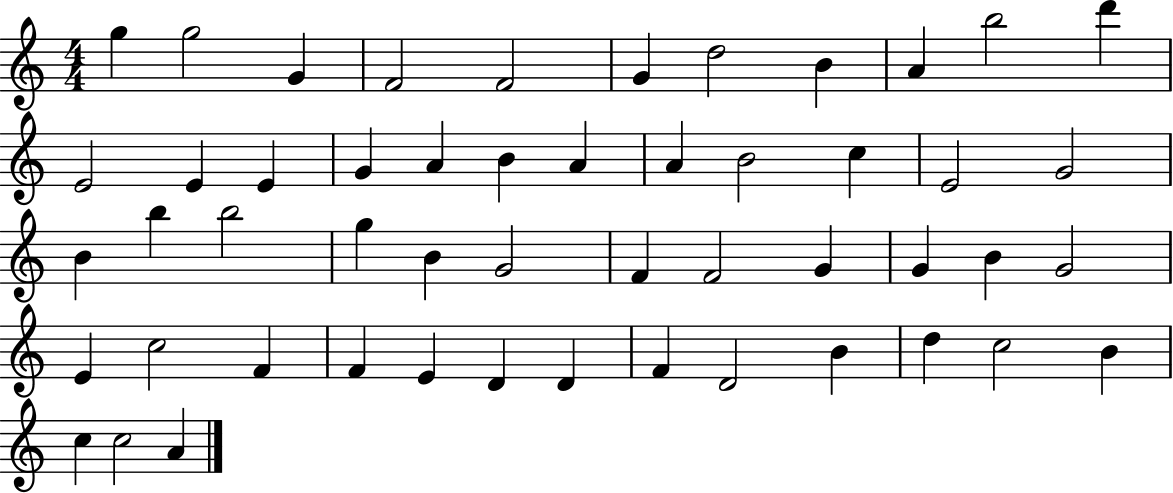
{
  \clef treble
  \numericTimeSignature
  \time 4/4
  \key c \major
  g''4 g''2 g'4 | f'2 f'2 | g'4 d''2 b'4 | a'4 b''2 d'''4 | \break e'2 e'4 e'4 | g'4 a'4 b'4 a'4 | a'4 b'2 c''4 | e'2 g'2 | \break b'4 b''4 b''2 | g''4 b'4 g'2 | f'4 f'2 g'4 | g'4 b'4 g'2 | \break e'4 c''2 f'4 | f'4 e'4 d'4 d'4 | f'4 d'2 b'4 | d''4 c''2 b'4 | \break c''4 c''2 a'4 | \bar "|."
}